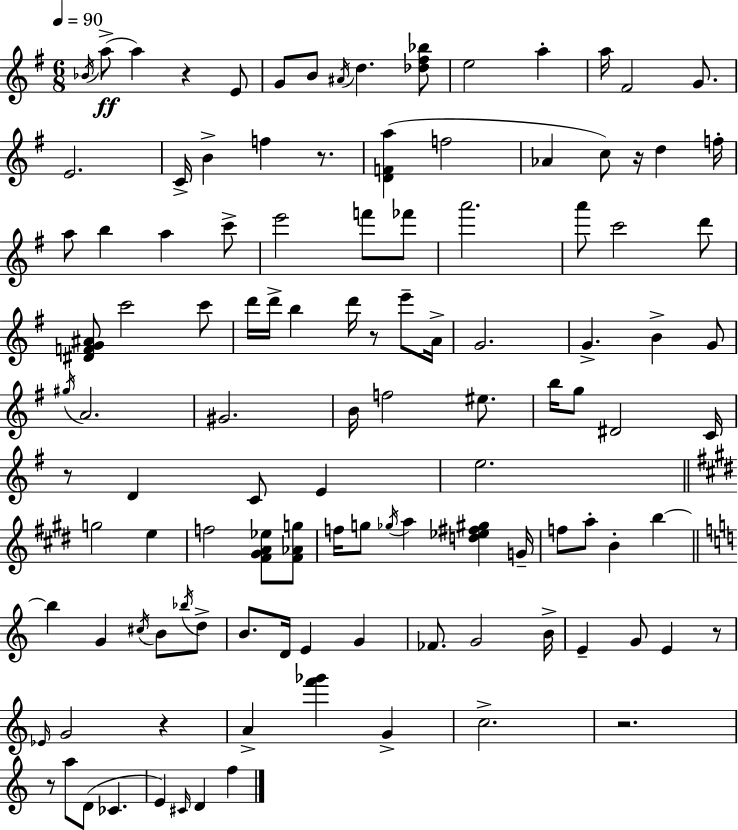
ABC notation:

X:1
T:
M:6/8
L:1/8
Q:1/4=90
K:G
{/_B/2} (!ff!!accent!a a2) z2 E | G B {/^A/2} d3 [_df_b] | e4 .a2 | a/2 F4 G3/2 |
E6 | !accent!C/2 !accent!B2 =f2 z3/2 | ([D=Fa]2 =f4 | _A2 c) z/2 d2 .=f/2 |
a b2 a2 !accent!c' | e'4 =f' _f' | a'6 | a' c'4 d' |
[^D=FG^A] c'4 c' | d'/2 !accent!d'/2 b2 d'/2 z !tenuto!e' !accent!A/2 | G6 | !accent!G3 !accent!B2 G |
{/^g/2} A6 | ^G6 | B/2 =f4 ^e3/2 | b/2 g ^D4 C/2 |
z D2 C E2 | e6 ||
K:E
=g4 e2 | =f4 [^FGA_e] [^F_A=g] | =f/2 =g {/_g/2} a2 [=d_e^f^g]2 !tenuto!=G/2 | =f .a .B2 b2- ||
K:C
b2 G2 {/^c/2} B {/_b/2} !accent!d | B3/2 D/2 E2 G2 | _F3/2 G4 !accent!B/2 | !tenuto!E2 G E2 z |
{_E/2} G4 z2 | !accent!A2 [f'_g']2 !accent!=G2 | !accent!c6 | z6 |
z a (D _C3 | E2) {^C/2} D2 f2 |]